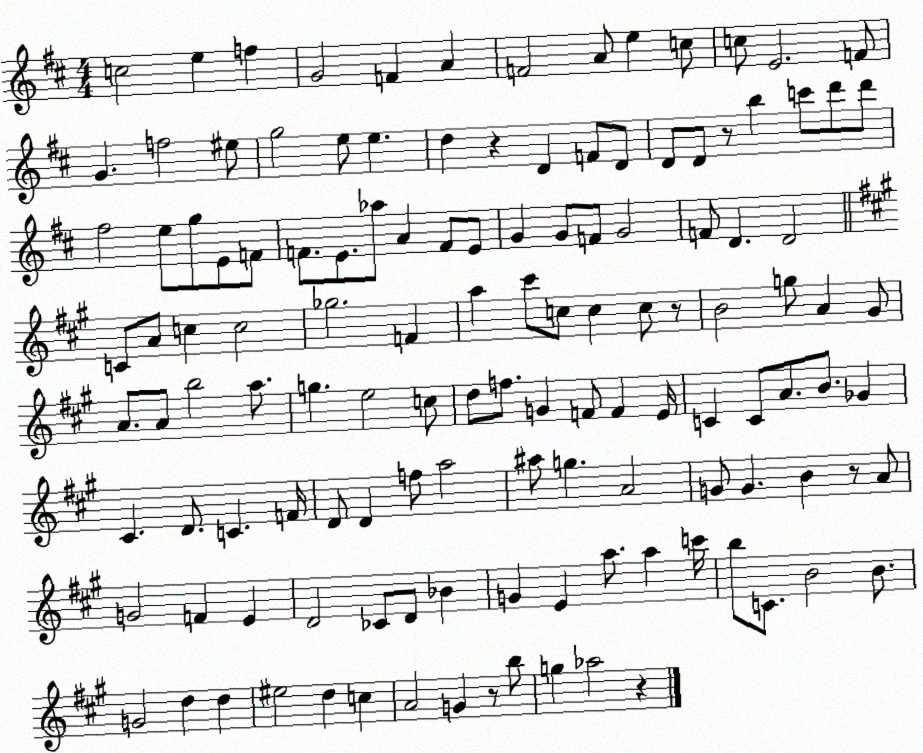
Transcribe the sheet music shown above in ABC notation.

X:1
T:
M:4/4
L:1/8
K:D
=c4 e2 =f2 | G4 =F2 A2 | =F4 A e2 =c | =c E6 =F |
G3 =f4 ^e | g4 e e3 | d2 z2 D2 =F D | D D z b2 =c' d' d' |
f4 e g E =F | =F3/2 E3/2 _a =A2 =F E | G2 G =F G4 | =F D3 D4 ||
K:A
=C A =c2 =c4 | _g6 =F2 | a2 c' =c =c2 =c z | B4 =g A2 ^G |
A3/2 A b4 a3/2 | =g3 e4 =c | d =f3/2 =G2 =F =F2 E/2 | =C2 =C A3/2 B3/2 _G2 |
C3 D3/2 =C3 =F/2 | D D2 =f a4 | ^a =g3 =A4 | =G =G3 B2 z A |
=G4 =F2 E2 | D4 _C D _B2 | =G2 E2 a3/2 a2 =c'/2 | b =C3/2 B4 B3/2 |
=G4 d2 d2 | ^e4 d2 =c2 | A4 =G2 z b | =g2 _a4 z2 |]